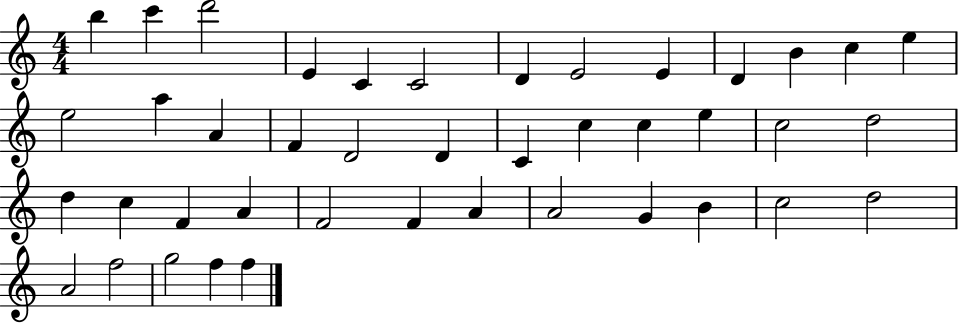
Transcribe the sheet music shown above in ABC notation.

X:1
T:
M:4/4
L:1/8
K:C
b2 c'2 d'4 | E2 C2 C4 | D2 E4 E2 | D2 B2 c2 e2 |
e4 a2 A2 | F2 D4 D2 | C2 c2 c2 e2 | c4 d4 |
d2 c2 F2 A2 | F4 F2 A2 | A4 G2 B2 | c4 d4 |
A4 f4 | g4 f2 f2 |]